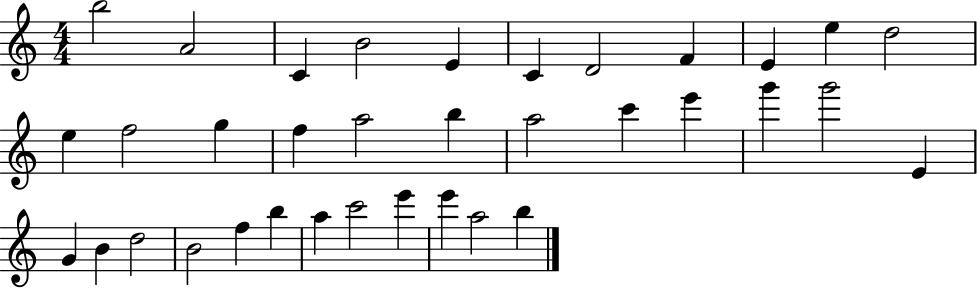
B5/h A4/h C4/q B4/h E4/q C4/q D4/h F4/q E4/q E5/q D5/h E5/q F5/h G5/q F5/q A5/h B5/q A5/h C6/q E6/q G6/q G6/h E4/q G4/q B4/q D5/h B4/h F5/q B5/q A5/q C6/h E6/q E6/q A5/h B5/q